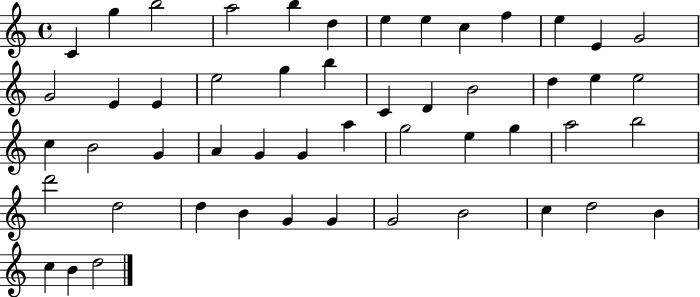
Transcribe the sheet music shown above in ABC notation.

X:1
T:
M:C
L:1/8
K:C
C2 g2 b4 | a4 b2 d2 | e2 e2 c2 f2 | e2 E2 G4 |
G4 E2 E2 | e4 g2 b2 | C2 D2 B4 | d2 e2 e4 |
c2 B4 G2 | A2 G2 G2 a2 | g4 e2 g2 | a4 b4 |
d'4 d4 | d2 B2 G2 G2 | G4 B4 | c2 d4 B2 |
c2 B2 d4 |]